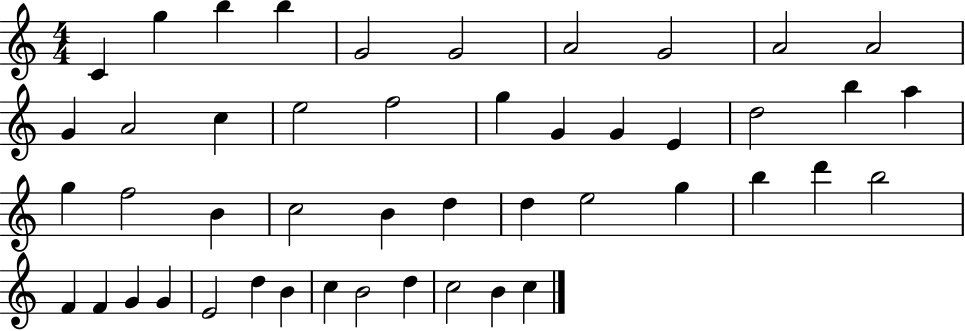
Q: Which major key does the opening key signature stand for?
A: C major